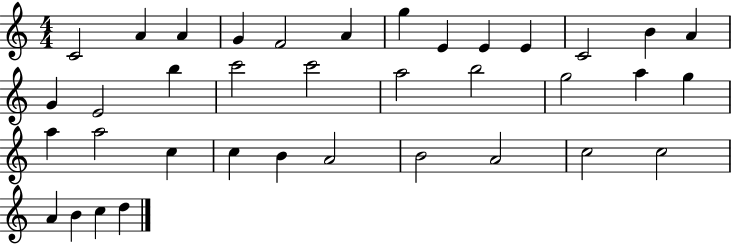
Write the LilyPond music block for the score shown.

{
  \clef treble
  \numericTimeSignature
  \time 4/4
  \key c \major
  c'2 a'4 a'4 | g'4 f'2 a'4 | g''4 e'4 e'4 e'4 | c'2 b'4 a'4 | \break g'4 e'2 b''4 | c'''2 c'''2 | a''2 b''2 | g''2 a''4 g''4 | \break a''4 a''2 c''4 | c''4 b'4 a'2 | b'2 a'2 | c''2 c''2 | \break a'4 b'4 c''4 d''4 | \bar "|."
}